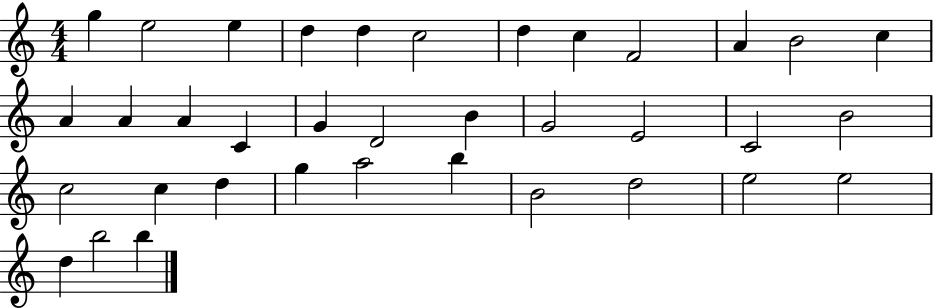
{
  \clef treble
  \numericTimeSignature
  \time 4/4
  \key c \major
  g''4 e''2 e''4 | d''4 d''4 c''2 | d''4 c''4 f'2 | a'4 b'2 c''4 | \break a'4 a'4 a'4 c'4 | g'4 d'2 b'4 | g'2 e'2 | c'2 b'2 | \break c''2 c''4 d''4 | g''4 a''2 b''4 | b'2 d''2 | e''2 e''2 | \break d''4 b''2 b''4 | \bar "|."
}